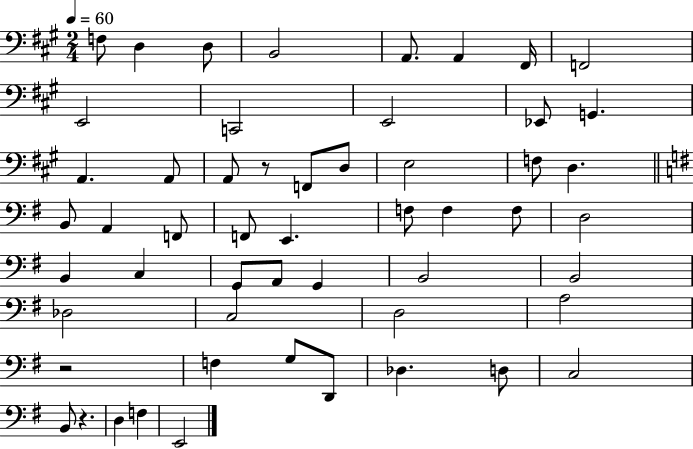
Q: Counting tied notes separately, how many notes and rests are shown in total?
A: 54